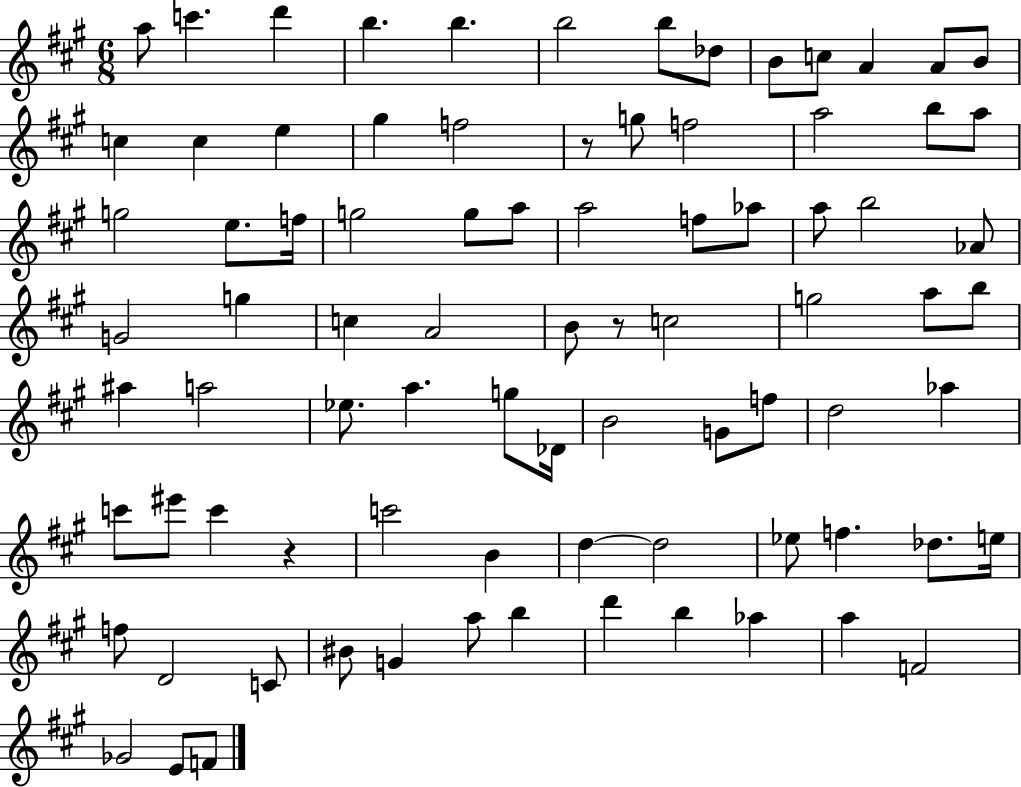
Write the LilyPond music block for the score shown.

{
  \clef treble
  \numericTimeSignature
  \time 6/8
  \key a \major
  a''8 c'''4. d'''4 | b''4. b''4. | b''2 b''8 des''8 | b'8 c''8 a'4 a'8 b'8 | \break c''4 c''4 e''4 | gis''4 f''2 | r8 g''8 f''2 | a''2 b''8 a''8 | \break g''2 e''8. f''16 | g''2 g''8 a''8 | a''2 f''8 aes''8 | a''8 b''2 aes'8 | \break g'2 g''4 | c''4 a'2 | b'8 r8 c''2 | g''2 a''8 b''8 | \break ais''4 a''2 | ees''8. a''4. g''8 des'16 | b'2 g'8 f''8 | d''2 aes''4 | \break c'''8 eis'''8 c'''4 r4 | c'''2 b'4 | d''4~ d''2 | ees''8 f''4. des''8. e''16 | \break f''8 d'2 c'8 | bis'8 g'4 a''8 b''4 | d'''4 b''4 aes''4 | a''4 f'2 | \break ges'2 e'8 f'8 | \bar "|."
}